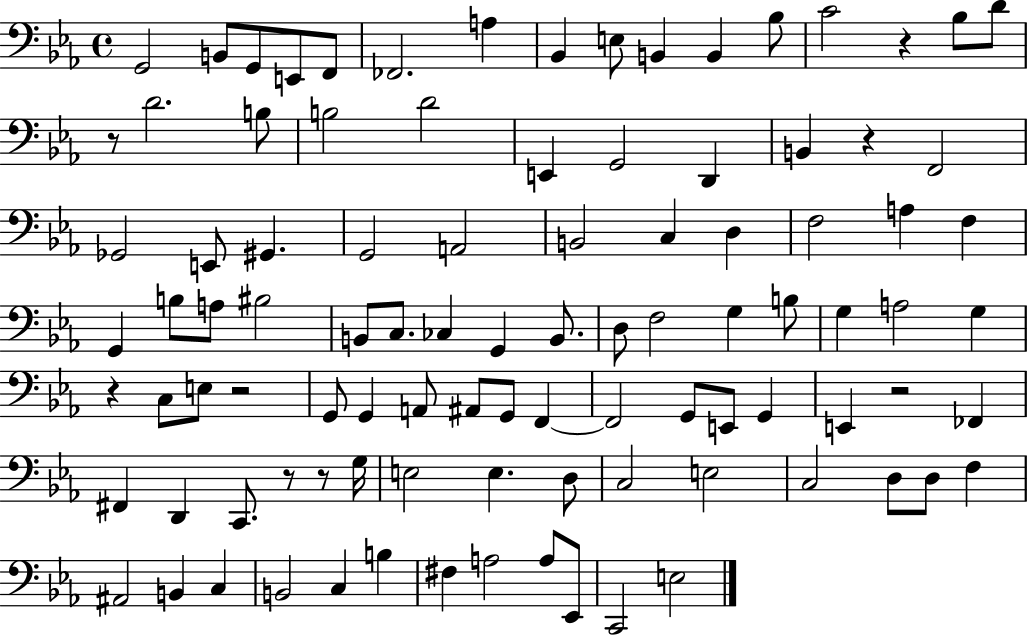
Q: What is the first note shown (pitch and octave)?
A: G2